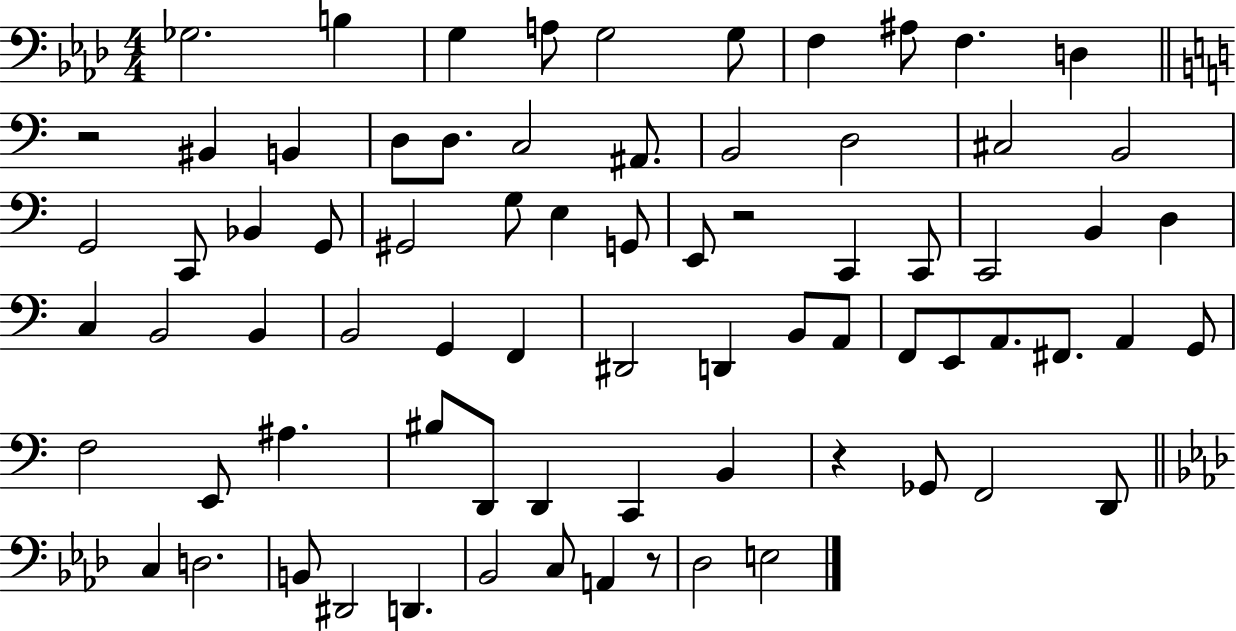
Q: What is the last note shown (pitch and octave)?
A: E3